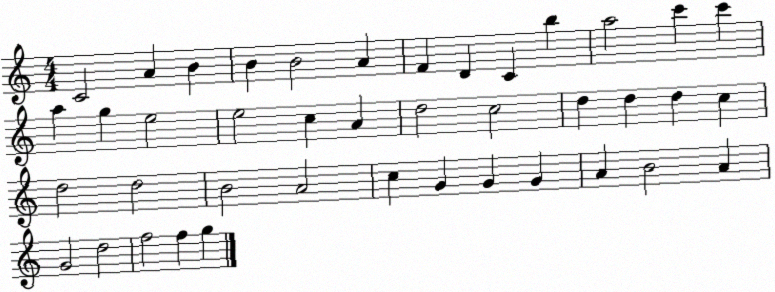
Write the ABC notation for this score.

X:1
T:
M:4/4
L:1/8
K:C
C4 A2 B2 | B2 B4 A2 | F2 D2 C2 b2 | a4 c'2 c'2 |
a2 g2 e4 | e4 c2 A2 | d4 c4 | d2 d2 d2 c2 |
d4 d4 | B4 A4 | c2 G2 G2 G2 | A2 B4 A2 |
G4 d4 | f4 f2 g2 |]